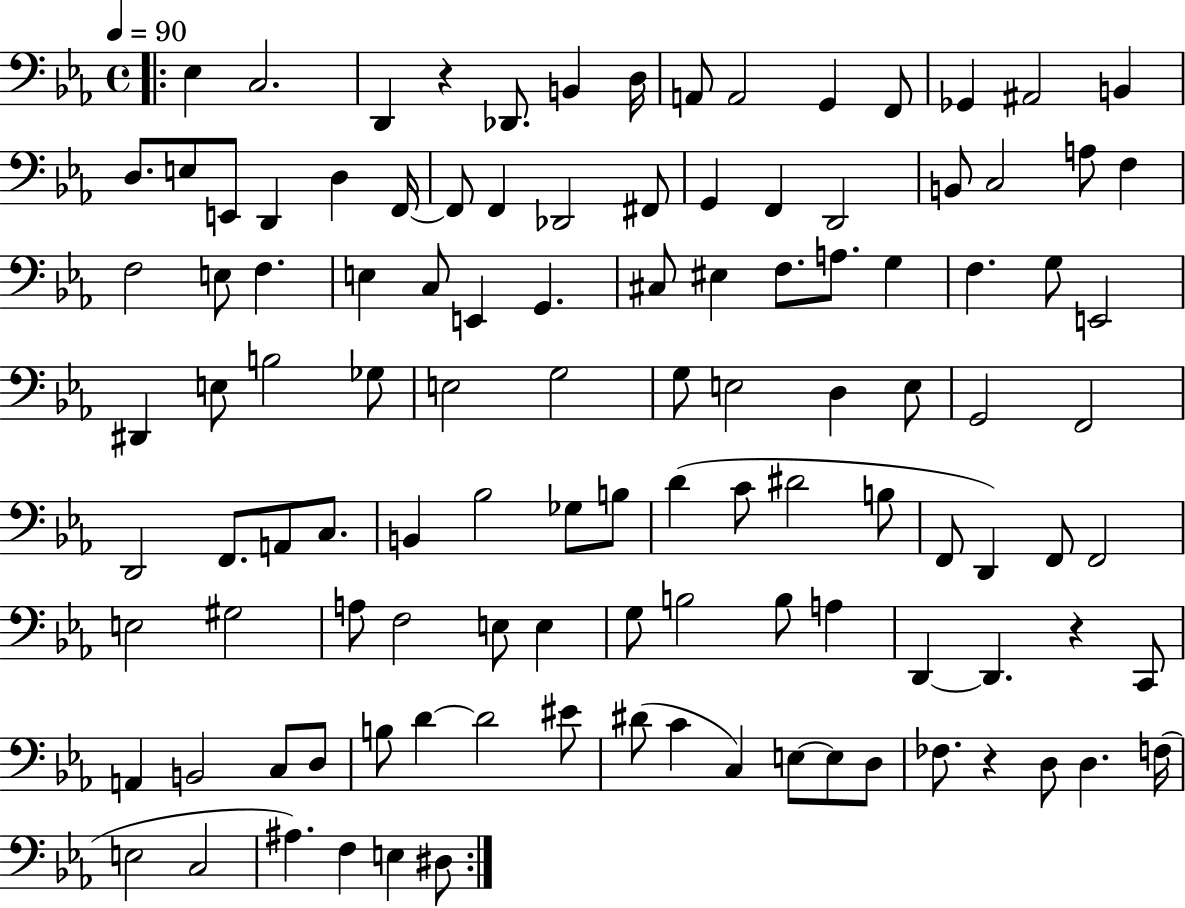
Eb3/q C3/h. D2/q R/q Db2/e. B2/q D3/s A2/e A2/h G2/q F2/e Gb2/q A#2/h B2/q D3/e. E3/e E2/e D2/q D3/q F2/s F2/e F2/q Db2/h F#2/e G2/q F2/q D2/h B2/e C3/h A3/e F3/q F3/h E3/e F3/q. E3/q C3/e E2/q G2/q. C#3/e E#3/q F3/e. A3/e. G3/q F3/q. G3/e E2/h D#2/q E3/e B3/h Gb3/e E3/h G3/h G3/e E3/h D3/q E3/e G2/h F2/h D2/h F2/e. A2/e C3/e. B2/q Bb3/h Gb3/e B3/e D4/q C4/e D#4/h B3/e F2/e D2/q F2/e F2/h E3/h G#3/h A3/e F3/h E3/e E3/q G3/e B3/h B3/e A3/q D2/q D2/q. R/q C2/e A2/q B2/h C3/e D3/e B3/e D4/q D4/h E#4/e D#4/e C4/q C3/q E3/e E3/e D3/e Fb3/e. R/q D3/e D3/q. F3/s E3/h C3/h A#3/q. F3/q E3/q D#3/e